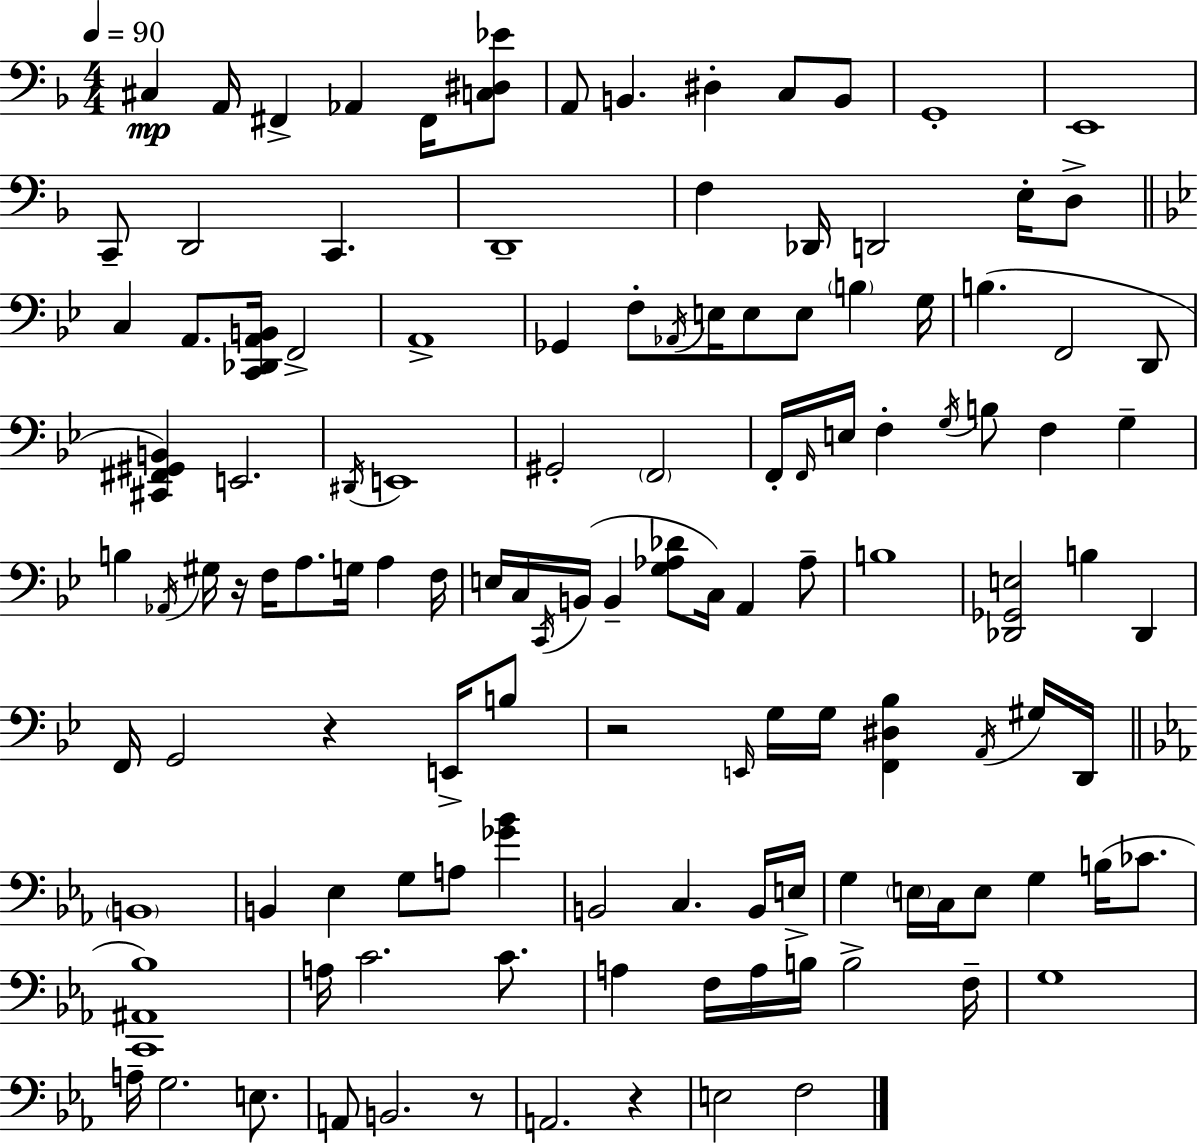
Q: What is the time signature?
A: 4/4